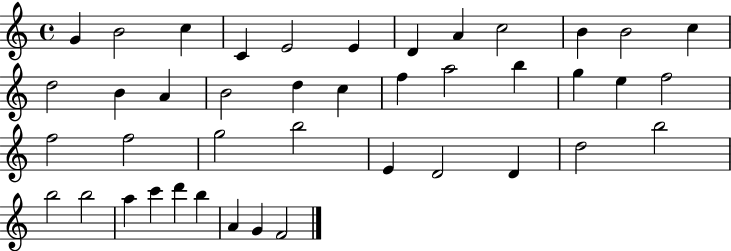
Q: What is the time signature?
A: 4/4